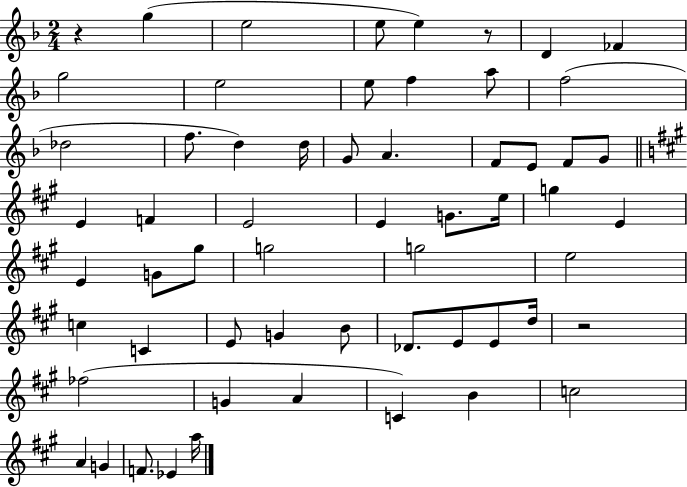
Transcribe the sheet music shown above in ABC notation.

X:1
T:
M:2/4
L:1/8
K:F
z2 (g2 | e4 | e e2) z | D2 _F2 |
g4 | e4 | e f2 a | (f4 |
_d4 | f3/2 d2) d/2 | G A3 | F E F G ||
K:A
E2 =F2 | E4 | E2 =G3/2 e/2 | =g2 E2 |
E2 =G ^g | =g4 | =g4 | e4 |
=c2 =C2 | E =G2 B | _D3/2 E E =d/2 | z4 |
(_f4 | =G2 A2 | =C2) B2 | =c4 |
A2 =G2 | =F3/2 _E2 a/2 |]